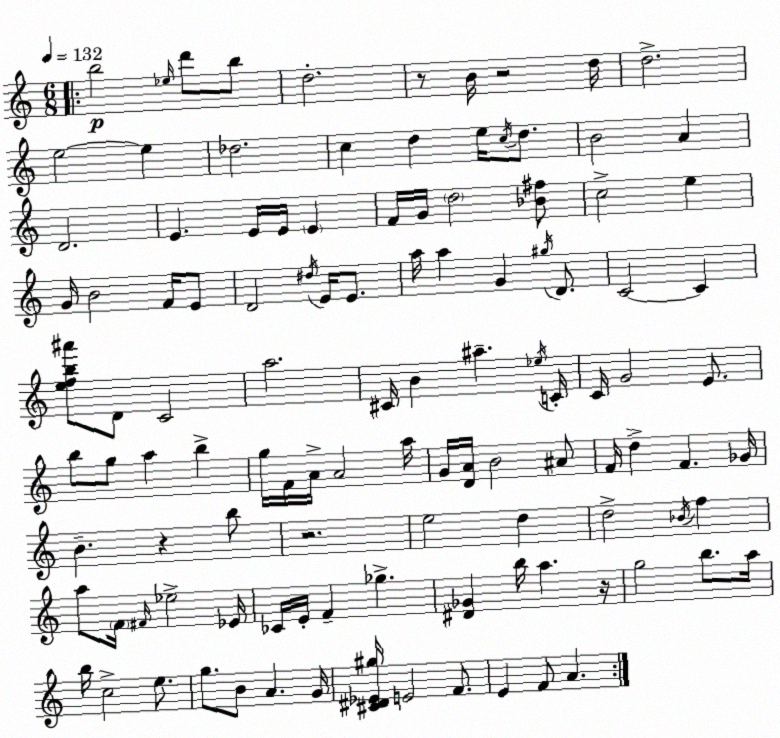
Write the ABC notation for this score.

X:1
T:
M:6/8
L:1/8
Q:1/4=132
K:C
|: !p!b4 {_e/2} d' b | .d6 | z B/2 z4 d/2 | !accent!d6 |
e4- e2 | _d6 | c2 d2 e/2 {/c/2} d3/2 | B4 A2 |
D6 | E3 E/2 E/2 E2 | F/2 G/2 d4 [_B^f] | !accent!c4 e2 |
G/2 B4 F/2 E | D4 {/^d/2} E/2 E3/2 | a/2 a2 G2 {/^g/2} D3/2 | C4- C2 |
[efb^a'] D C4 | a6 | ^C/2 B2 !tenuto!^a3 {/_e/2} .=C/2 | C/2 G4 E3/2 |
b g a2 !accent!b2 | g/2 F/2 !accent!A/2 A4 a/2 | G/2 [DA]/2 B4 ^A | F/2 !accent!d2 F3 _G/2 |
!tenuto!B3 z2 b | z6 | e4 d2 | !accent!d4 {/_B/2} f2 |
a F/2 {^F/2} !accent!_e4 _E/2 | _C/2 .E/2 !tenuto!F2 !accent!_g3 | [^D_G]2 b/2 a3 z/2 | g4 b3/2 a/2 |
b/2 !accent!c4 e3/2 | g3/2 B A3 G/2 | [^C^D_E^g]/2 =E4 F3/2 | E2 F A3 :|